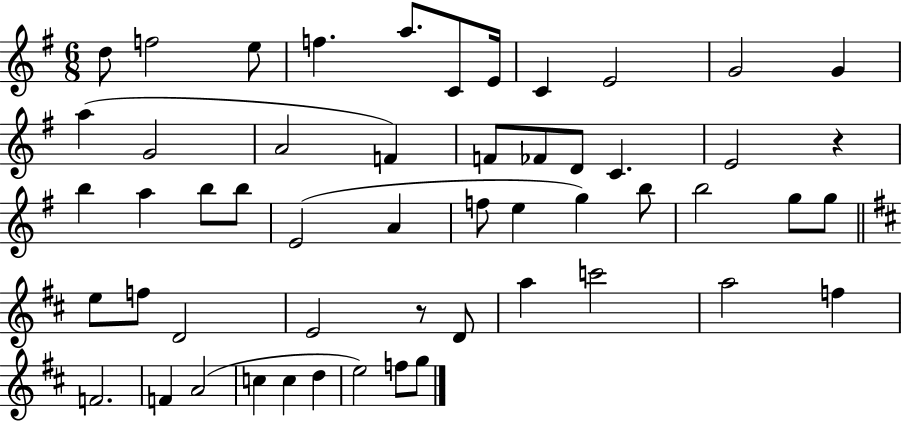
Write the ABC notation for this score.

X:1
T:
M:6/8
L:1/8
K:G
d =f4 e | =f3 a3/2 C E/2 | C2 E4 | G4 G2 |
(a2 G4 | A4 =F2) | =F _F D C3 | E4 z2 |
b2 a2 b b | (E4 A2 | =f e2 g2) b | b4 g g ||
K:D
e =f D4 | E4 z D | a2 =c'4 | a4 =f2 |
=F6 | =F2 (A4 | =c2 =c2 d2 | e4) =f g |]